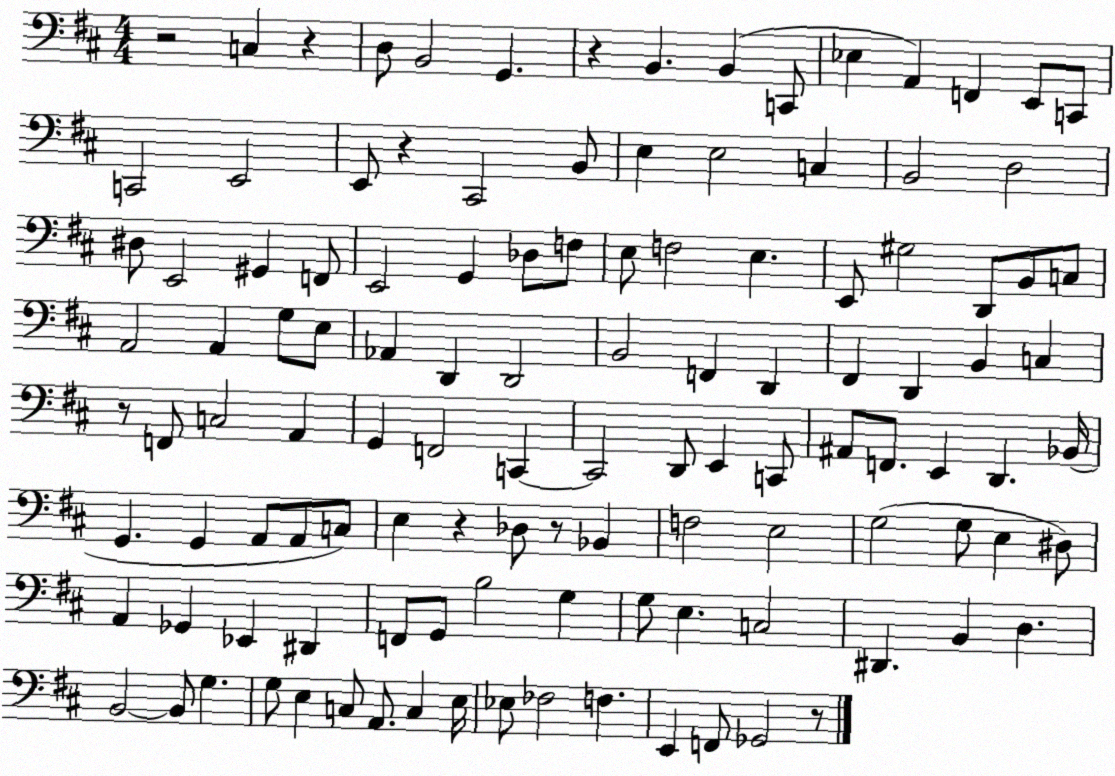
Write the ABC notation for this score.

X:1
T:
M:4/4
L:1/8
K:D clef=bass
z4 =C,2 z2 | D, B,,4 G,,3 | z2 B,,3 (B,,2 =C,, | _E,2 A,,2) =F,,2 =E,, =C,, |
=C,,4 E,,4 | E,, z2 C,,4 B,, | E,2 E,4 =C,2 | B,,4 D,4 |
^D, E,,4 ^G,,2 =F,, | E,,4 G,,2 _D, =F, | E, =F,4 E,3 | E,, ^G,4 D,, B,, =C, |
A,,4 A,,2 G, E, | _A,,2 D,,2 D,,4 | B,,4 =F,,2 D,,2 | F,,2 D,,2 B,,2 =C,2 |
z =F,, =C,4 A,,2 | G,,2 =F,,4 =C,,2- | =C,,4 D,, E,,2 =C,, | ^A,, =F,,3/2 E,,2 D,,3 (_B,,/2 |
G,,3 G,,2 A,, A,, =C,) | E,2 z2 _D, z _B,,2 | =F,4 E,4 | (G,4 G, E,2 ^D,) |
A,,2 _G,,2 _E,,2 ^D,,2 | =F,, G,, B,4 G,2 | G, E,3 =C,4 | ^D,,3 B,,2 =D,3 |
B,,4- B,, G,3 | G, E,2 =C, A,,3/2 =C,2 E,/2 | _E, _F,4 =F,3 | E,,2 =F,, _G,,4 z |]